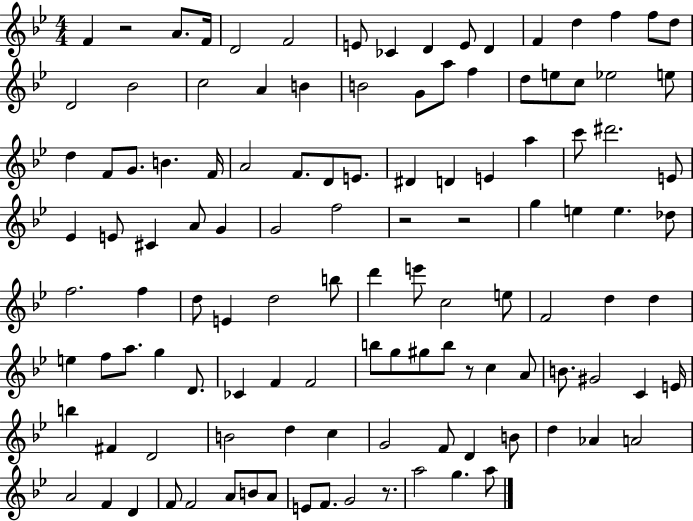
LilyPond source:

{
  \clef treble
  \numericTimeSignature
  \time 4/4
  \key bes \major
  f'4 r2 a'8. f'16 | d'2 f'2 | e'8 ces'4 d'4 e'8 d'4 | f'4 d''4 f''4 f''8 d''8 | \break d'2 bes'2 | c''2 a'4 b'4 | b'2 g'8 a''8 f''4 | d''8 e''8 c''8 ees''2 e''8 | \break d''4 f'8 g'8. b'4. f'16 | a'2 f'8. d'8 e'8. | dis'4 d'4 e'4 a''4 | c'''8 dis'''2. e'8 | \break ees'4 e'8 cis'4 a'8 g'4 | g'2 f''2 | r2 r2 | g''4 e''4 e''4. des''8 | \break f''2. f''4 | d''8 e'4 d''2 b''8 | d'''4 e'''8 c''2 e''8 | f'2 d''4 d''4 | \break e''4 f''8 a''8. g''4 d'8. | ces'4 f'4 f'2 | b''8 g''8 gis''8 b''8 r8 c''4 a'8 | b'8. gis'2 c'4 e'16 | \break b''4 fis'4 d'2 | b'2 d''4 c''4 | g'2 f'8 d'4 b'8 | d''4 aes'4 a'2 | \break a'2 f'4 d'4 | f'8 f'2 a'8 b'8 a'8 | e'8 f'8. g'2 r8. | a''2 g''4. a''8 | \break \bar "|."
}